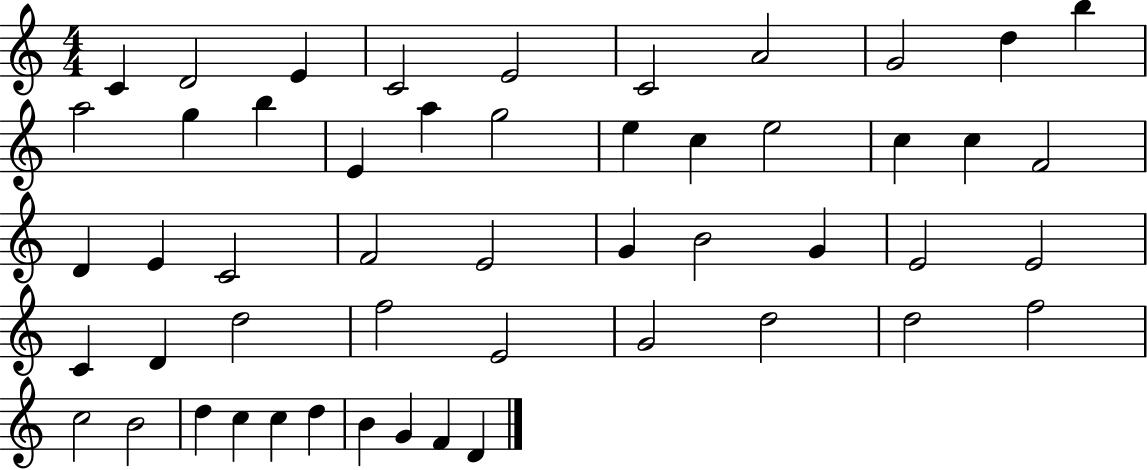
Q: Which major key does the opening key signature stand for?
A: C major